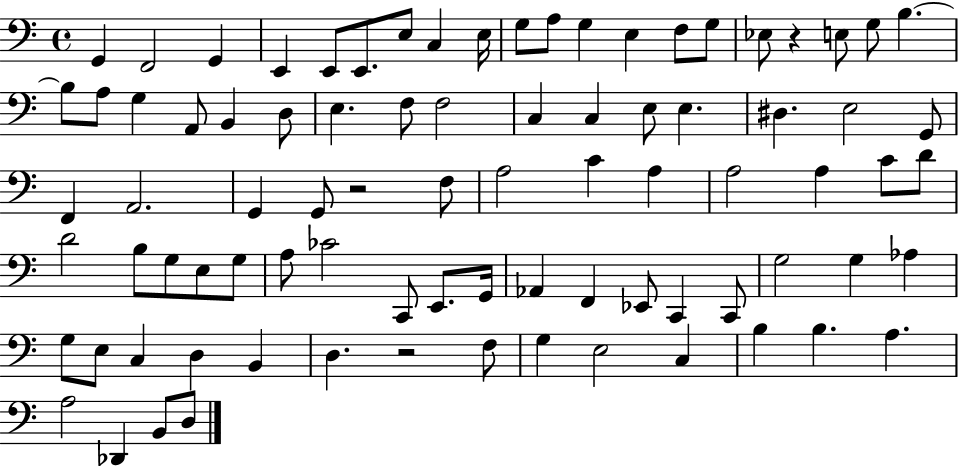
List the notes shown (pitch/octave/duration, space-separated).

G2/q F2/h G2/q E2/q E2/e E2/e. E3/e C3/q E3/s G3/e A3/e G3/q E3/q F3/e G3/e Eb3/e R/q E3/e G3/e B3/q. B3/e A3/e G3/q A2/e B2/q D3/e E3/q. F3/e F3/h C3/q C3/q E3/e E3/q. D#3/q. E3/h G2/e F2/q A2/h. G2/q G2/e R/h F3/e A3/h C4/q A3/q A3/h A3/q C4/e D4/e D4/h B3/e G3/e E3/e G3/e A3/e Cb4/h C2/e E2/e. G2/s Ab2/q F2/q Eb2/e C2/q C2/e G3/h G3/q Ab3/q G3/e E3/e C3/q D3/q B2/q D3/q. R/h F3/e G3/q E3/h C3/q B3/q B3/q. A3/q. A3/h Db2/q B2/e D3/e